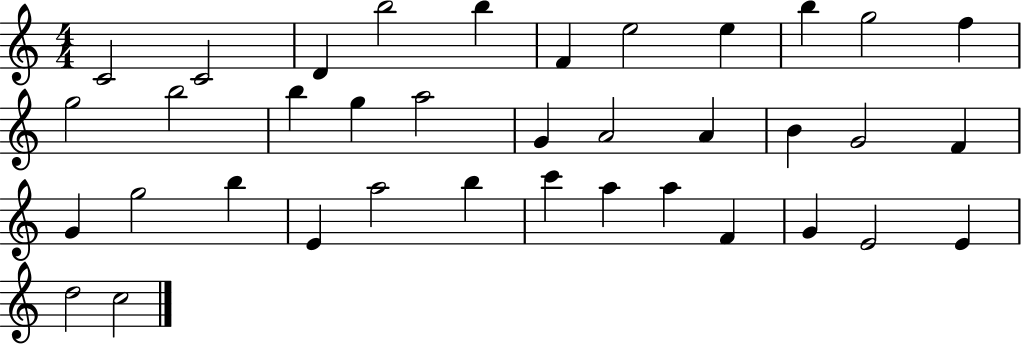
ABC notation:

X:1
T:
M:4/4
L:1/8
K:C
C4 C4 | D2 b4 b2 | F2 e4 e2 | b2 g4 f2 |
g4 b4 | b2 g2 a4 | G2 A4 A2 | B2 G4 F2 |
G2 g4 b2 | E2 a4 b2 | c'2 a2 a2 F2 | G2 E4 E2 |
d4 c4 |]